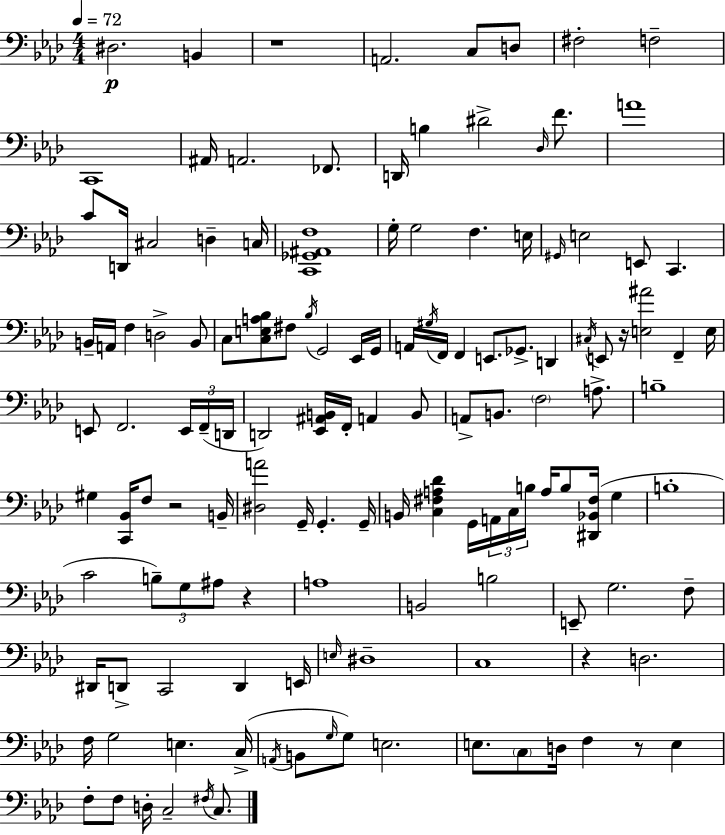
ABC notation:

X:1
T:
M:4/4
L:1/8
Q:1/4=72
K:Fm clef=bass
!p!^D,6 =B,,2 | z8 | =A,,6 C, =D, | .^F,4 !tenuto!=F,4 |
C,,8 | ^A,,/2 =A,,6 _F,,3/2 | =D,,/2 =B,2 !accent!^D4 {_D,/2} F3/2 | =A8 |
C =D,,/2 ^C,4 !tenuto!=D,2 =C,/2 | [C,,_G,,^A,,F,]8 | .G,/2 G,4 F,3 =E,/2 | {^G,,/2} =E,4 =E,, C,,3 |
!tenuto!=B,,/2 =A,,/2 F,2 !accent!=D,4 =B,, | C, [C,=E,=A,B,] ^F, {/B,/2} G,,4 _E,,/2 G,,/2 | =A,,/2 {/^G,/2} F,,/2 F,,2 =E,,3/2 !accent!_G,,3/2 =D,,2 | {/^C,/2} =E,, z/2 [=E,^A]4 !tenuto!F,,2 =E,/2 |
=E,, F,,6 (3=E,,/2 (!tenuto!F,,/2 =D,,/2 | =D,,4) [E,,^A,,=B,,]/2 .F,,/2 =A,,2 =B,, | !accent!=A,, =B,,3/2 F,4 !accent!=A,3/2 | !tenuto!=B,8 |
^G,2 [C,,B,,]/2 F, z4 !tenuto!=B,,/2 | [^D,=A]4 !tenuto!G,,/2 .G,,3 !tenuto!G,,/2 | =B,,/2 [C,^F,=A,D]2 G,,/2 (3=A,,/2 C,/2 =B,/2 =A,/2 =B, ([^D,,_B,,^F,]/2 G,2 | .=B,8 |
C4 (3!tenuto!=B,) G, ^A, z2 | =A,8 | =B,,4 =B,4 | !tenuto!=E,, G,6 !tenuto!F, |
^D,,/2 !accent!=D,, C,,4 =D,,2 =E,,/2 | {=E,/2} !tenuto!^D,8 | C,8 | z2 =D,6 |
F,/2 G,4 =E,3 (!accent!C,/2 | {/=A,,/2} =B,, {G,/2} G,) =E,6 | =E,3/2 C, =D,/2 F,2 z =E,2 | .F, F, .=D,/2 !tenuto!C,4 {/^F,/2} C,3/2 |]